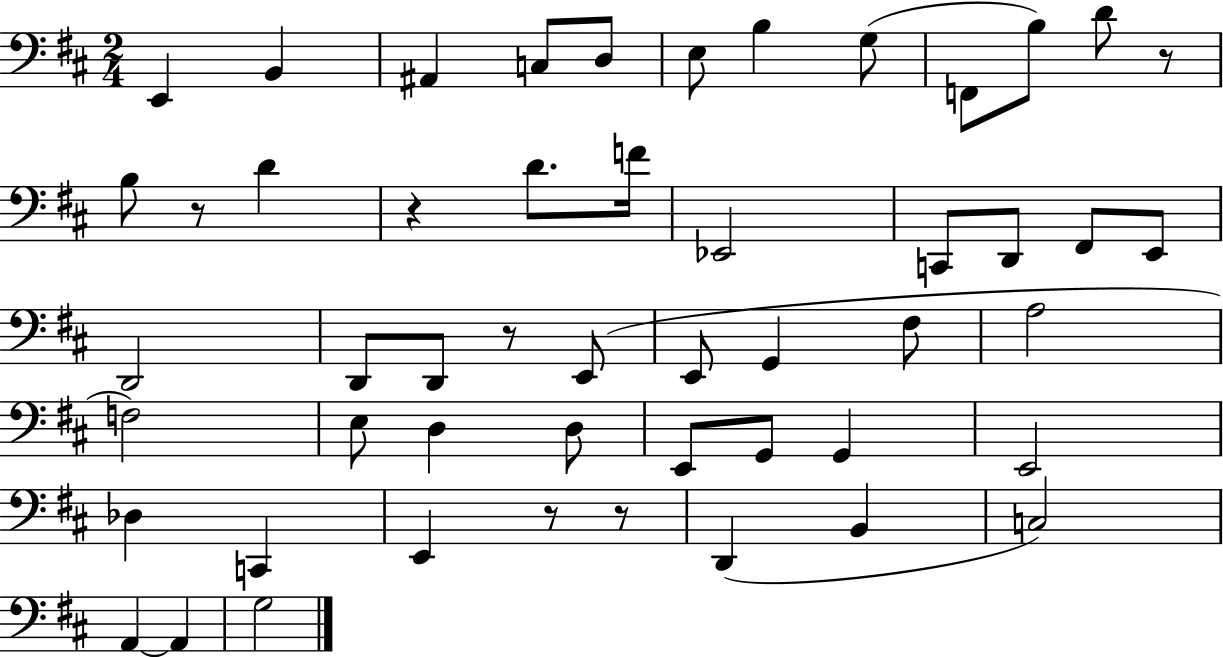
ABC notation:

X:1
T:
M:2/4
L:1/8
K:D clef=bass
E,,2 B,,2 | ^A,,2 =C, D, | E, B,2 (G, | =F,, B,) D z |
B, z D2 | z2 D3/2 =F/2 | _E,,4 | =C,, D,, F,, E,, |
D,,4 | D,, D,, z (E,, | E,, G,,2 F, | A,4 |
=F,4) | E, D,2 D, | E,, G,, G,,2 | E,,4 |
_D,2 =C,,2 | E,,2 z z | (D,,2 B,,2 | =C,4) |
A,,2- A,,2 | G,4 |]